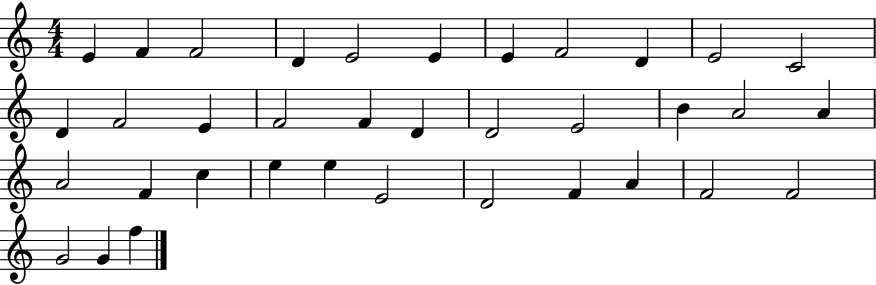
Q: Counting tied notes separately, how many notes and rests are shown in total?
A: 36